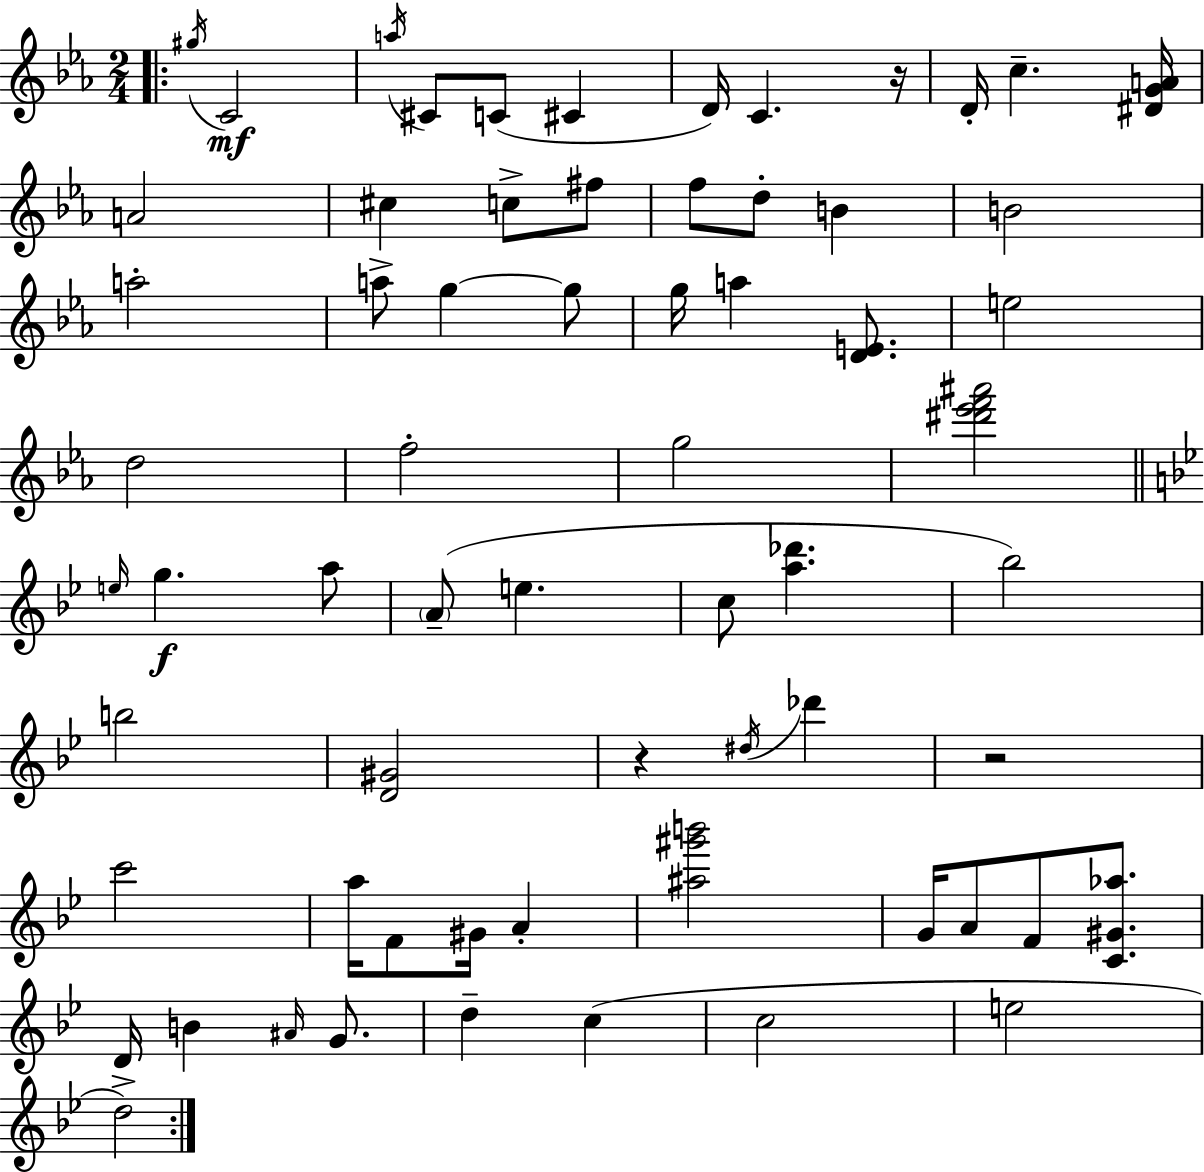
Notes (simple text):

{G#5/s} C4/h {A5/s} C#4/e C4/e C#4/q D4/s C4/q. R/s D4/s C5/q. [D#4,G4,A4]/s A4/h C#5/q C5/e F#5/e F5/e D5/e B4/q B4/h A5/h A5/e G5/q G5/e G5/s A5/q [D4,E4]/e. E5/h D5/h F5/h G5/h [D#6,Eb6,F6,A#6]/h {E5/s} G5/q. A5/e A4/e E5/q. C5/e [A5,Db6]/q. Bb5/h B5/h [D4,G#4]/h R/q {D#5/s} Db6/q R/h C6/h A5/s F4/e G#4/s A4/q [A#5,G#6,B6]/h G4/s A4/e F4/e [C4,G#4,Ab5]/e. D4/s B4/q {A#4/s} G4/e. D5/q C5/q C5/h E5/h D5/h